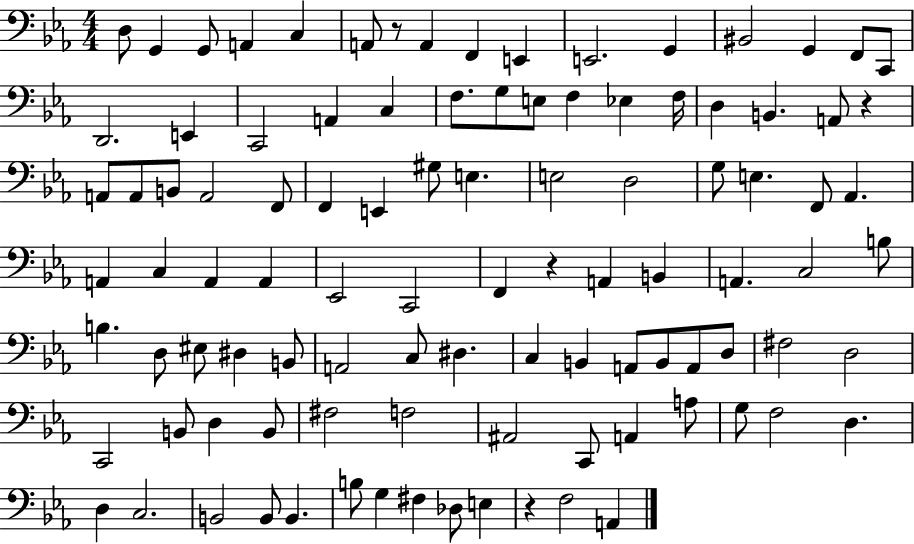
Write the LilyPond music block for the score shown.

{
  \clef bass
  \numericTimeSignature
  \time 4/4
  \key ees \major
  d8 g,4 g,8 a,4 c4 | a,8 r8 a,4 f,4 e,4 | e,2. g,4 | bis,2 g,4 f,8 c,8 | \break d,2. e,4 | c,2 a,4 c4 | f8. g8 e8 f4 ees4 f16 | d4 b,4. a,8 r4 | \break a,8 a,8 b,8 a,2 f,8 | f,4 e,4 gis8 e4. | e2 d2 | g8 e4. f,8 aes,4. | \break a,4 c4 a,4 a,4 | ees,2 c,2 | f,4 r4 a,4 b,4 | a,4. c2 b8 | \break b4. d8 eis8 dis4 b,8 | a,2 c8 dis4. | c4 b,4 a,8 b,8 a,8 d8 | fis2 d2 | \break c,2 b,8 d4 b,8 | fis2 f2 | ais,2 c,8 a,4 a8 | g8 f2 d4. | \break d4 c2. | b,2 b,8 b,4. | b8 g4 fis4 des8 e4 | r4 f2 a,4 | \break \bar "|."
}